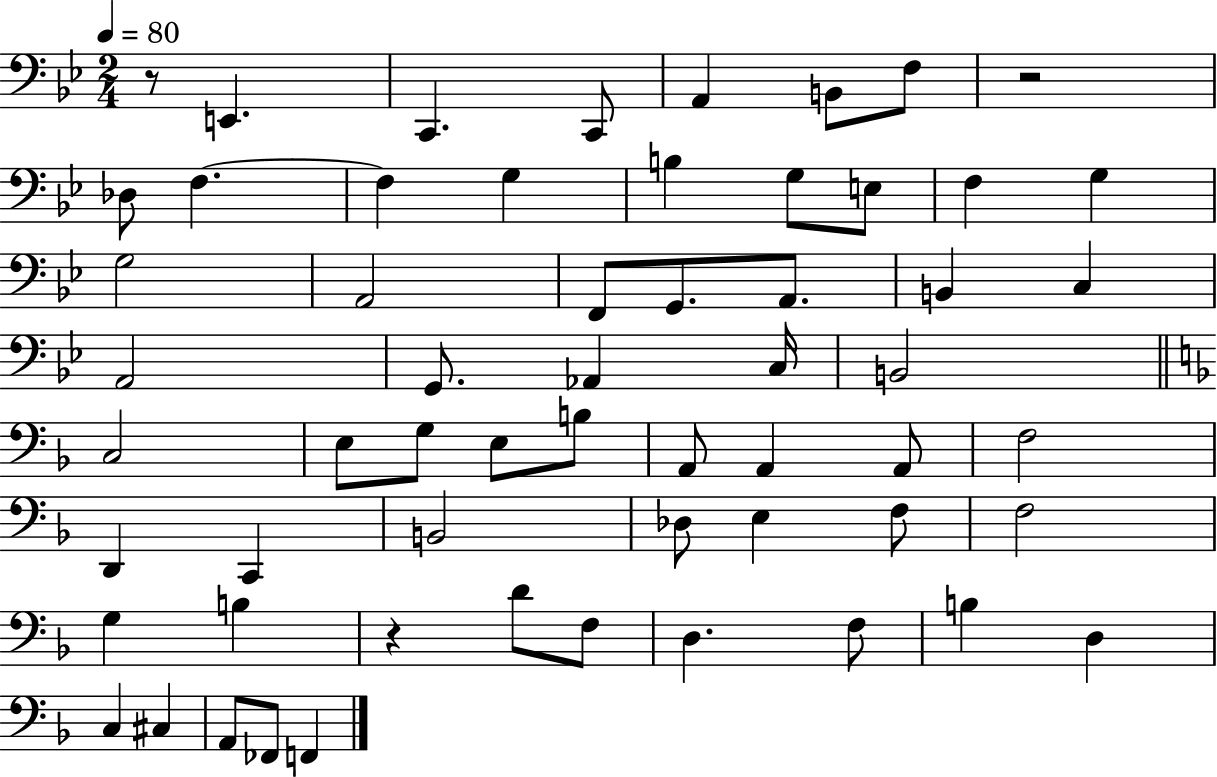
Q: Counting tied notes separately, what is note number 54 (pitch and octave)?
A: A2